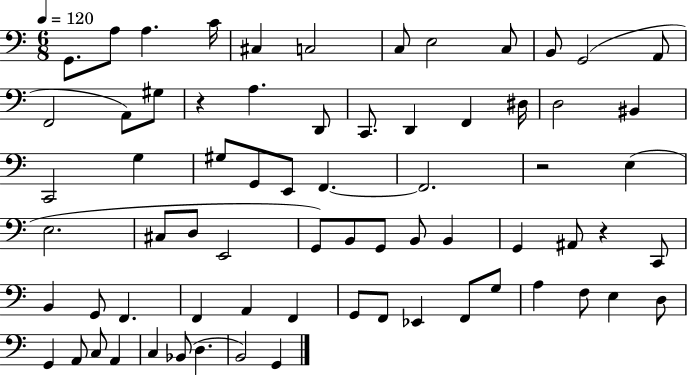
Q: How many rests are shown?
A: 3